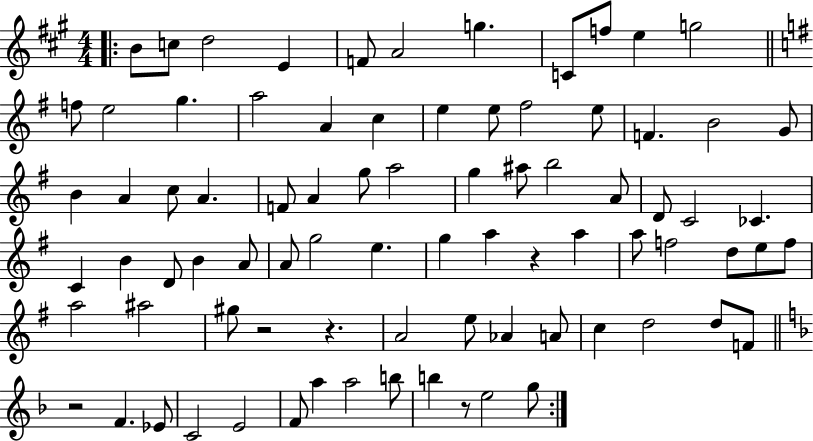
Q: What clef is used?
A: treble